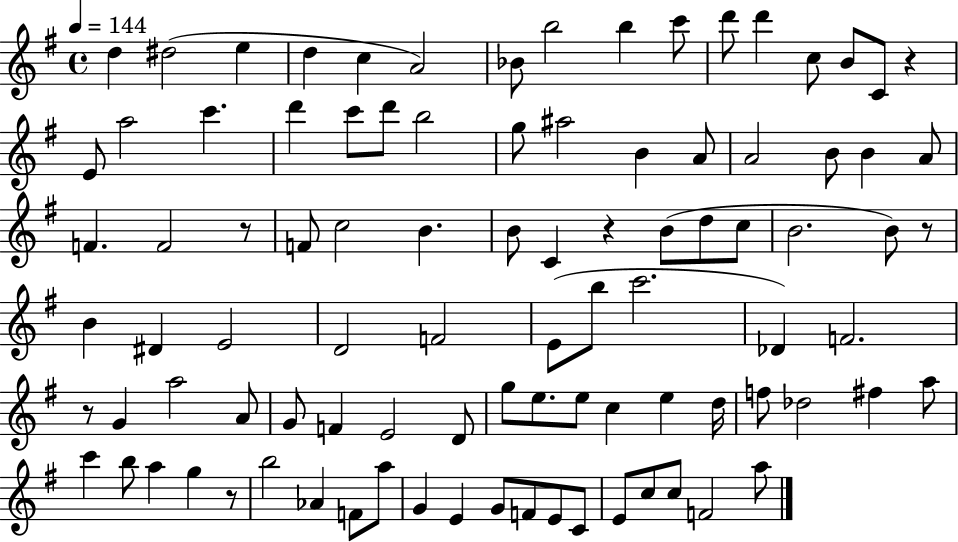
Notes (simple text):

D5/q D#5/h E5/q D5/q C5/q A4/h Bb4/e B5/h B5/q C6/e D6/e D6/q C5/e B4/e C4/e R/q E4/e A5/h C6/q. D6/q C6/e D6/e B5/h G5/e A#5/h B4/q A4/e A4/h B4/e B4/q A4/e F4/q. F4/h R/e F4/e C5/h B4/q. B4/e C4/q R/q B4/e D5/e C5/e B4/h. B4/e R/e B4/q D#4/q E4/h D4/h F4/h E4/e B5/e C6/h. Db4/q F4/h. R/e G4/q A5/h A4/e G4/e F4/q E4/h D4/e G5/e E5/e. E5/e C5/q E5/q D5/s F5/e Db5/h F#5/q A5/e C6/q B5/e A5/q G5/q R/e B5/h Ab4/q F4/e A5/e G4/q E4/q G4/e F4/e E4/e C4/e E4/e C5/e C5/e F4/h A5/e